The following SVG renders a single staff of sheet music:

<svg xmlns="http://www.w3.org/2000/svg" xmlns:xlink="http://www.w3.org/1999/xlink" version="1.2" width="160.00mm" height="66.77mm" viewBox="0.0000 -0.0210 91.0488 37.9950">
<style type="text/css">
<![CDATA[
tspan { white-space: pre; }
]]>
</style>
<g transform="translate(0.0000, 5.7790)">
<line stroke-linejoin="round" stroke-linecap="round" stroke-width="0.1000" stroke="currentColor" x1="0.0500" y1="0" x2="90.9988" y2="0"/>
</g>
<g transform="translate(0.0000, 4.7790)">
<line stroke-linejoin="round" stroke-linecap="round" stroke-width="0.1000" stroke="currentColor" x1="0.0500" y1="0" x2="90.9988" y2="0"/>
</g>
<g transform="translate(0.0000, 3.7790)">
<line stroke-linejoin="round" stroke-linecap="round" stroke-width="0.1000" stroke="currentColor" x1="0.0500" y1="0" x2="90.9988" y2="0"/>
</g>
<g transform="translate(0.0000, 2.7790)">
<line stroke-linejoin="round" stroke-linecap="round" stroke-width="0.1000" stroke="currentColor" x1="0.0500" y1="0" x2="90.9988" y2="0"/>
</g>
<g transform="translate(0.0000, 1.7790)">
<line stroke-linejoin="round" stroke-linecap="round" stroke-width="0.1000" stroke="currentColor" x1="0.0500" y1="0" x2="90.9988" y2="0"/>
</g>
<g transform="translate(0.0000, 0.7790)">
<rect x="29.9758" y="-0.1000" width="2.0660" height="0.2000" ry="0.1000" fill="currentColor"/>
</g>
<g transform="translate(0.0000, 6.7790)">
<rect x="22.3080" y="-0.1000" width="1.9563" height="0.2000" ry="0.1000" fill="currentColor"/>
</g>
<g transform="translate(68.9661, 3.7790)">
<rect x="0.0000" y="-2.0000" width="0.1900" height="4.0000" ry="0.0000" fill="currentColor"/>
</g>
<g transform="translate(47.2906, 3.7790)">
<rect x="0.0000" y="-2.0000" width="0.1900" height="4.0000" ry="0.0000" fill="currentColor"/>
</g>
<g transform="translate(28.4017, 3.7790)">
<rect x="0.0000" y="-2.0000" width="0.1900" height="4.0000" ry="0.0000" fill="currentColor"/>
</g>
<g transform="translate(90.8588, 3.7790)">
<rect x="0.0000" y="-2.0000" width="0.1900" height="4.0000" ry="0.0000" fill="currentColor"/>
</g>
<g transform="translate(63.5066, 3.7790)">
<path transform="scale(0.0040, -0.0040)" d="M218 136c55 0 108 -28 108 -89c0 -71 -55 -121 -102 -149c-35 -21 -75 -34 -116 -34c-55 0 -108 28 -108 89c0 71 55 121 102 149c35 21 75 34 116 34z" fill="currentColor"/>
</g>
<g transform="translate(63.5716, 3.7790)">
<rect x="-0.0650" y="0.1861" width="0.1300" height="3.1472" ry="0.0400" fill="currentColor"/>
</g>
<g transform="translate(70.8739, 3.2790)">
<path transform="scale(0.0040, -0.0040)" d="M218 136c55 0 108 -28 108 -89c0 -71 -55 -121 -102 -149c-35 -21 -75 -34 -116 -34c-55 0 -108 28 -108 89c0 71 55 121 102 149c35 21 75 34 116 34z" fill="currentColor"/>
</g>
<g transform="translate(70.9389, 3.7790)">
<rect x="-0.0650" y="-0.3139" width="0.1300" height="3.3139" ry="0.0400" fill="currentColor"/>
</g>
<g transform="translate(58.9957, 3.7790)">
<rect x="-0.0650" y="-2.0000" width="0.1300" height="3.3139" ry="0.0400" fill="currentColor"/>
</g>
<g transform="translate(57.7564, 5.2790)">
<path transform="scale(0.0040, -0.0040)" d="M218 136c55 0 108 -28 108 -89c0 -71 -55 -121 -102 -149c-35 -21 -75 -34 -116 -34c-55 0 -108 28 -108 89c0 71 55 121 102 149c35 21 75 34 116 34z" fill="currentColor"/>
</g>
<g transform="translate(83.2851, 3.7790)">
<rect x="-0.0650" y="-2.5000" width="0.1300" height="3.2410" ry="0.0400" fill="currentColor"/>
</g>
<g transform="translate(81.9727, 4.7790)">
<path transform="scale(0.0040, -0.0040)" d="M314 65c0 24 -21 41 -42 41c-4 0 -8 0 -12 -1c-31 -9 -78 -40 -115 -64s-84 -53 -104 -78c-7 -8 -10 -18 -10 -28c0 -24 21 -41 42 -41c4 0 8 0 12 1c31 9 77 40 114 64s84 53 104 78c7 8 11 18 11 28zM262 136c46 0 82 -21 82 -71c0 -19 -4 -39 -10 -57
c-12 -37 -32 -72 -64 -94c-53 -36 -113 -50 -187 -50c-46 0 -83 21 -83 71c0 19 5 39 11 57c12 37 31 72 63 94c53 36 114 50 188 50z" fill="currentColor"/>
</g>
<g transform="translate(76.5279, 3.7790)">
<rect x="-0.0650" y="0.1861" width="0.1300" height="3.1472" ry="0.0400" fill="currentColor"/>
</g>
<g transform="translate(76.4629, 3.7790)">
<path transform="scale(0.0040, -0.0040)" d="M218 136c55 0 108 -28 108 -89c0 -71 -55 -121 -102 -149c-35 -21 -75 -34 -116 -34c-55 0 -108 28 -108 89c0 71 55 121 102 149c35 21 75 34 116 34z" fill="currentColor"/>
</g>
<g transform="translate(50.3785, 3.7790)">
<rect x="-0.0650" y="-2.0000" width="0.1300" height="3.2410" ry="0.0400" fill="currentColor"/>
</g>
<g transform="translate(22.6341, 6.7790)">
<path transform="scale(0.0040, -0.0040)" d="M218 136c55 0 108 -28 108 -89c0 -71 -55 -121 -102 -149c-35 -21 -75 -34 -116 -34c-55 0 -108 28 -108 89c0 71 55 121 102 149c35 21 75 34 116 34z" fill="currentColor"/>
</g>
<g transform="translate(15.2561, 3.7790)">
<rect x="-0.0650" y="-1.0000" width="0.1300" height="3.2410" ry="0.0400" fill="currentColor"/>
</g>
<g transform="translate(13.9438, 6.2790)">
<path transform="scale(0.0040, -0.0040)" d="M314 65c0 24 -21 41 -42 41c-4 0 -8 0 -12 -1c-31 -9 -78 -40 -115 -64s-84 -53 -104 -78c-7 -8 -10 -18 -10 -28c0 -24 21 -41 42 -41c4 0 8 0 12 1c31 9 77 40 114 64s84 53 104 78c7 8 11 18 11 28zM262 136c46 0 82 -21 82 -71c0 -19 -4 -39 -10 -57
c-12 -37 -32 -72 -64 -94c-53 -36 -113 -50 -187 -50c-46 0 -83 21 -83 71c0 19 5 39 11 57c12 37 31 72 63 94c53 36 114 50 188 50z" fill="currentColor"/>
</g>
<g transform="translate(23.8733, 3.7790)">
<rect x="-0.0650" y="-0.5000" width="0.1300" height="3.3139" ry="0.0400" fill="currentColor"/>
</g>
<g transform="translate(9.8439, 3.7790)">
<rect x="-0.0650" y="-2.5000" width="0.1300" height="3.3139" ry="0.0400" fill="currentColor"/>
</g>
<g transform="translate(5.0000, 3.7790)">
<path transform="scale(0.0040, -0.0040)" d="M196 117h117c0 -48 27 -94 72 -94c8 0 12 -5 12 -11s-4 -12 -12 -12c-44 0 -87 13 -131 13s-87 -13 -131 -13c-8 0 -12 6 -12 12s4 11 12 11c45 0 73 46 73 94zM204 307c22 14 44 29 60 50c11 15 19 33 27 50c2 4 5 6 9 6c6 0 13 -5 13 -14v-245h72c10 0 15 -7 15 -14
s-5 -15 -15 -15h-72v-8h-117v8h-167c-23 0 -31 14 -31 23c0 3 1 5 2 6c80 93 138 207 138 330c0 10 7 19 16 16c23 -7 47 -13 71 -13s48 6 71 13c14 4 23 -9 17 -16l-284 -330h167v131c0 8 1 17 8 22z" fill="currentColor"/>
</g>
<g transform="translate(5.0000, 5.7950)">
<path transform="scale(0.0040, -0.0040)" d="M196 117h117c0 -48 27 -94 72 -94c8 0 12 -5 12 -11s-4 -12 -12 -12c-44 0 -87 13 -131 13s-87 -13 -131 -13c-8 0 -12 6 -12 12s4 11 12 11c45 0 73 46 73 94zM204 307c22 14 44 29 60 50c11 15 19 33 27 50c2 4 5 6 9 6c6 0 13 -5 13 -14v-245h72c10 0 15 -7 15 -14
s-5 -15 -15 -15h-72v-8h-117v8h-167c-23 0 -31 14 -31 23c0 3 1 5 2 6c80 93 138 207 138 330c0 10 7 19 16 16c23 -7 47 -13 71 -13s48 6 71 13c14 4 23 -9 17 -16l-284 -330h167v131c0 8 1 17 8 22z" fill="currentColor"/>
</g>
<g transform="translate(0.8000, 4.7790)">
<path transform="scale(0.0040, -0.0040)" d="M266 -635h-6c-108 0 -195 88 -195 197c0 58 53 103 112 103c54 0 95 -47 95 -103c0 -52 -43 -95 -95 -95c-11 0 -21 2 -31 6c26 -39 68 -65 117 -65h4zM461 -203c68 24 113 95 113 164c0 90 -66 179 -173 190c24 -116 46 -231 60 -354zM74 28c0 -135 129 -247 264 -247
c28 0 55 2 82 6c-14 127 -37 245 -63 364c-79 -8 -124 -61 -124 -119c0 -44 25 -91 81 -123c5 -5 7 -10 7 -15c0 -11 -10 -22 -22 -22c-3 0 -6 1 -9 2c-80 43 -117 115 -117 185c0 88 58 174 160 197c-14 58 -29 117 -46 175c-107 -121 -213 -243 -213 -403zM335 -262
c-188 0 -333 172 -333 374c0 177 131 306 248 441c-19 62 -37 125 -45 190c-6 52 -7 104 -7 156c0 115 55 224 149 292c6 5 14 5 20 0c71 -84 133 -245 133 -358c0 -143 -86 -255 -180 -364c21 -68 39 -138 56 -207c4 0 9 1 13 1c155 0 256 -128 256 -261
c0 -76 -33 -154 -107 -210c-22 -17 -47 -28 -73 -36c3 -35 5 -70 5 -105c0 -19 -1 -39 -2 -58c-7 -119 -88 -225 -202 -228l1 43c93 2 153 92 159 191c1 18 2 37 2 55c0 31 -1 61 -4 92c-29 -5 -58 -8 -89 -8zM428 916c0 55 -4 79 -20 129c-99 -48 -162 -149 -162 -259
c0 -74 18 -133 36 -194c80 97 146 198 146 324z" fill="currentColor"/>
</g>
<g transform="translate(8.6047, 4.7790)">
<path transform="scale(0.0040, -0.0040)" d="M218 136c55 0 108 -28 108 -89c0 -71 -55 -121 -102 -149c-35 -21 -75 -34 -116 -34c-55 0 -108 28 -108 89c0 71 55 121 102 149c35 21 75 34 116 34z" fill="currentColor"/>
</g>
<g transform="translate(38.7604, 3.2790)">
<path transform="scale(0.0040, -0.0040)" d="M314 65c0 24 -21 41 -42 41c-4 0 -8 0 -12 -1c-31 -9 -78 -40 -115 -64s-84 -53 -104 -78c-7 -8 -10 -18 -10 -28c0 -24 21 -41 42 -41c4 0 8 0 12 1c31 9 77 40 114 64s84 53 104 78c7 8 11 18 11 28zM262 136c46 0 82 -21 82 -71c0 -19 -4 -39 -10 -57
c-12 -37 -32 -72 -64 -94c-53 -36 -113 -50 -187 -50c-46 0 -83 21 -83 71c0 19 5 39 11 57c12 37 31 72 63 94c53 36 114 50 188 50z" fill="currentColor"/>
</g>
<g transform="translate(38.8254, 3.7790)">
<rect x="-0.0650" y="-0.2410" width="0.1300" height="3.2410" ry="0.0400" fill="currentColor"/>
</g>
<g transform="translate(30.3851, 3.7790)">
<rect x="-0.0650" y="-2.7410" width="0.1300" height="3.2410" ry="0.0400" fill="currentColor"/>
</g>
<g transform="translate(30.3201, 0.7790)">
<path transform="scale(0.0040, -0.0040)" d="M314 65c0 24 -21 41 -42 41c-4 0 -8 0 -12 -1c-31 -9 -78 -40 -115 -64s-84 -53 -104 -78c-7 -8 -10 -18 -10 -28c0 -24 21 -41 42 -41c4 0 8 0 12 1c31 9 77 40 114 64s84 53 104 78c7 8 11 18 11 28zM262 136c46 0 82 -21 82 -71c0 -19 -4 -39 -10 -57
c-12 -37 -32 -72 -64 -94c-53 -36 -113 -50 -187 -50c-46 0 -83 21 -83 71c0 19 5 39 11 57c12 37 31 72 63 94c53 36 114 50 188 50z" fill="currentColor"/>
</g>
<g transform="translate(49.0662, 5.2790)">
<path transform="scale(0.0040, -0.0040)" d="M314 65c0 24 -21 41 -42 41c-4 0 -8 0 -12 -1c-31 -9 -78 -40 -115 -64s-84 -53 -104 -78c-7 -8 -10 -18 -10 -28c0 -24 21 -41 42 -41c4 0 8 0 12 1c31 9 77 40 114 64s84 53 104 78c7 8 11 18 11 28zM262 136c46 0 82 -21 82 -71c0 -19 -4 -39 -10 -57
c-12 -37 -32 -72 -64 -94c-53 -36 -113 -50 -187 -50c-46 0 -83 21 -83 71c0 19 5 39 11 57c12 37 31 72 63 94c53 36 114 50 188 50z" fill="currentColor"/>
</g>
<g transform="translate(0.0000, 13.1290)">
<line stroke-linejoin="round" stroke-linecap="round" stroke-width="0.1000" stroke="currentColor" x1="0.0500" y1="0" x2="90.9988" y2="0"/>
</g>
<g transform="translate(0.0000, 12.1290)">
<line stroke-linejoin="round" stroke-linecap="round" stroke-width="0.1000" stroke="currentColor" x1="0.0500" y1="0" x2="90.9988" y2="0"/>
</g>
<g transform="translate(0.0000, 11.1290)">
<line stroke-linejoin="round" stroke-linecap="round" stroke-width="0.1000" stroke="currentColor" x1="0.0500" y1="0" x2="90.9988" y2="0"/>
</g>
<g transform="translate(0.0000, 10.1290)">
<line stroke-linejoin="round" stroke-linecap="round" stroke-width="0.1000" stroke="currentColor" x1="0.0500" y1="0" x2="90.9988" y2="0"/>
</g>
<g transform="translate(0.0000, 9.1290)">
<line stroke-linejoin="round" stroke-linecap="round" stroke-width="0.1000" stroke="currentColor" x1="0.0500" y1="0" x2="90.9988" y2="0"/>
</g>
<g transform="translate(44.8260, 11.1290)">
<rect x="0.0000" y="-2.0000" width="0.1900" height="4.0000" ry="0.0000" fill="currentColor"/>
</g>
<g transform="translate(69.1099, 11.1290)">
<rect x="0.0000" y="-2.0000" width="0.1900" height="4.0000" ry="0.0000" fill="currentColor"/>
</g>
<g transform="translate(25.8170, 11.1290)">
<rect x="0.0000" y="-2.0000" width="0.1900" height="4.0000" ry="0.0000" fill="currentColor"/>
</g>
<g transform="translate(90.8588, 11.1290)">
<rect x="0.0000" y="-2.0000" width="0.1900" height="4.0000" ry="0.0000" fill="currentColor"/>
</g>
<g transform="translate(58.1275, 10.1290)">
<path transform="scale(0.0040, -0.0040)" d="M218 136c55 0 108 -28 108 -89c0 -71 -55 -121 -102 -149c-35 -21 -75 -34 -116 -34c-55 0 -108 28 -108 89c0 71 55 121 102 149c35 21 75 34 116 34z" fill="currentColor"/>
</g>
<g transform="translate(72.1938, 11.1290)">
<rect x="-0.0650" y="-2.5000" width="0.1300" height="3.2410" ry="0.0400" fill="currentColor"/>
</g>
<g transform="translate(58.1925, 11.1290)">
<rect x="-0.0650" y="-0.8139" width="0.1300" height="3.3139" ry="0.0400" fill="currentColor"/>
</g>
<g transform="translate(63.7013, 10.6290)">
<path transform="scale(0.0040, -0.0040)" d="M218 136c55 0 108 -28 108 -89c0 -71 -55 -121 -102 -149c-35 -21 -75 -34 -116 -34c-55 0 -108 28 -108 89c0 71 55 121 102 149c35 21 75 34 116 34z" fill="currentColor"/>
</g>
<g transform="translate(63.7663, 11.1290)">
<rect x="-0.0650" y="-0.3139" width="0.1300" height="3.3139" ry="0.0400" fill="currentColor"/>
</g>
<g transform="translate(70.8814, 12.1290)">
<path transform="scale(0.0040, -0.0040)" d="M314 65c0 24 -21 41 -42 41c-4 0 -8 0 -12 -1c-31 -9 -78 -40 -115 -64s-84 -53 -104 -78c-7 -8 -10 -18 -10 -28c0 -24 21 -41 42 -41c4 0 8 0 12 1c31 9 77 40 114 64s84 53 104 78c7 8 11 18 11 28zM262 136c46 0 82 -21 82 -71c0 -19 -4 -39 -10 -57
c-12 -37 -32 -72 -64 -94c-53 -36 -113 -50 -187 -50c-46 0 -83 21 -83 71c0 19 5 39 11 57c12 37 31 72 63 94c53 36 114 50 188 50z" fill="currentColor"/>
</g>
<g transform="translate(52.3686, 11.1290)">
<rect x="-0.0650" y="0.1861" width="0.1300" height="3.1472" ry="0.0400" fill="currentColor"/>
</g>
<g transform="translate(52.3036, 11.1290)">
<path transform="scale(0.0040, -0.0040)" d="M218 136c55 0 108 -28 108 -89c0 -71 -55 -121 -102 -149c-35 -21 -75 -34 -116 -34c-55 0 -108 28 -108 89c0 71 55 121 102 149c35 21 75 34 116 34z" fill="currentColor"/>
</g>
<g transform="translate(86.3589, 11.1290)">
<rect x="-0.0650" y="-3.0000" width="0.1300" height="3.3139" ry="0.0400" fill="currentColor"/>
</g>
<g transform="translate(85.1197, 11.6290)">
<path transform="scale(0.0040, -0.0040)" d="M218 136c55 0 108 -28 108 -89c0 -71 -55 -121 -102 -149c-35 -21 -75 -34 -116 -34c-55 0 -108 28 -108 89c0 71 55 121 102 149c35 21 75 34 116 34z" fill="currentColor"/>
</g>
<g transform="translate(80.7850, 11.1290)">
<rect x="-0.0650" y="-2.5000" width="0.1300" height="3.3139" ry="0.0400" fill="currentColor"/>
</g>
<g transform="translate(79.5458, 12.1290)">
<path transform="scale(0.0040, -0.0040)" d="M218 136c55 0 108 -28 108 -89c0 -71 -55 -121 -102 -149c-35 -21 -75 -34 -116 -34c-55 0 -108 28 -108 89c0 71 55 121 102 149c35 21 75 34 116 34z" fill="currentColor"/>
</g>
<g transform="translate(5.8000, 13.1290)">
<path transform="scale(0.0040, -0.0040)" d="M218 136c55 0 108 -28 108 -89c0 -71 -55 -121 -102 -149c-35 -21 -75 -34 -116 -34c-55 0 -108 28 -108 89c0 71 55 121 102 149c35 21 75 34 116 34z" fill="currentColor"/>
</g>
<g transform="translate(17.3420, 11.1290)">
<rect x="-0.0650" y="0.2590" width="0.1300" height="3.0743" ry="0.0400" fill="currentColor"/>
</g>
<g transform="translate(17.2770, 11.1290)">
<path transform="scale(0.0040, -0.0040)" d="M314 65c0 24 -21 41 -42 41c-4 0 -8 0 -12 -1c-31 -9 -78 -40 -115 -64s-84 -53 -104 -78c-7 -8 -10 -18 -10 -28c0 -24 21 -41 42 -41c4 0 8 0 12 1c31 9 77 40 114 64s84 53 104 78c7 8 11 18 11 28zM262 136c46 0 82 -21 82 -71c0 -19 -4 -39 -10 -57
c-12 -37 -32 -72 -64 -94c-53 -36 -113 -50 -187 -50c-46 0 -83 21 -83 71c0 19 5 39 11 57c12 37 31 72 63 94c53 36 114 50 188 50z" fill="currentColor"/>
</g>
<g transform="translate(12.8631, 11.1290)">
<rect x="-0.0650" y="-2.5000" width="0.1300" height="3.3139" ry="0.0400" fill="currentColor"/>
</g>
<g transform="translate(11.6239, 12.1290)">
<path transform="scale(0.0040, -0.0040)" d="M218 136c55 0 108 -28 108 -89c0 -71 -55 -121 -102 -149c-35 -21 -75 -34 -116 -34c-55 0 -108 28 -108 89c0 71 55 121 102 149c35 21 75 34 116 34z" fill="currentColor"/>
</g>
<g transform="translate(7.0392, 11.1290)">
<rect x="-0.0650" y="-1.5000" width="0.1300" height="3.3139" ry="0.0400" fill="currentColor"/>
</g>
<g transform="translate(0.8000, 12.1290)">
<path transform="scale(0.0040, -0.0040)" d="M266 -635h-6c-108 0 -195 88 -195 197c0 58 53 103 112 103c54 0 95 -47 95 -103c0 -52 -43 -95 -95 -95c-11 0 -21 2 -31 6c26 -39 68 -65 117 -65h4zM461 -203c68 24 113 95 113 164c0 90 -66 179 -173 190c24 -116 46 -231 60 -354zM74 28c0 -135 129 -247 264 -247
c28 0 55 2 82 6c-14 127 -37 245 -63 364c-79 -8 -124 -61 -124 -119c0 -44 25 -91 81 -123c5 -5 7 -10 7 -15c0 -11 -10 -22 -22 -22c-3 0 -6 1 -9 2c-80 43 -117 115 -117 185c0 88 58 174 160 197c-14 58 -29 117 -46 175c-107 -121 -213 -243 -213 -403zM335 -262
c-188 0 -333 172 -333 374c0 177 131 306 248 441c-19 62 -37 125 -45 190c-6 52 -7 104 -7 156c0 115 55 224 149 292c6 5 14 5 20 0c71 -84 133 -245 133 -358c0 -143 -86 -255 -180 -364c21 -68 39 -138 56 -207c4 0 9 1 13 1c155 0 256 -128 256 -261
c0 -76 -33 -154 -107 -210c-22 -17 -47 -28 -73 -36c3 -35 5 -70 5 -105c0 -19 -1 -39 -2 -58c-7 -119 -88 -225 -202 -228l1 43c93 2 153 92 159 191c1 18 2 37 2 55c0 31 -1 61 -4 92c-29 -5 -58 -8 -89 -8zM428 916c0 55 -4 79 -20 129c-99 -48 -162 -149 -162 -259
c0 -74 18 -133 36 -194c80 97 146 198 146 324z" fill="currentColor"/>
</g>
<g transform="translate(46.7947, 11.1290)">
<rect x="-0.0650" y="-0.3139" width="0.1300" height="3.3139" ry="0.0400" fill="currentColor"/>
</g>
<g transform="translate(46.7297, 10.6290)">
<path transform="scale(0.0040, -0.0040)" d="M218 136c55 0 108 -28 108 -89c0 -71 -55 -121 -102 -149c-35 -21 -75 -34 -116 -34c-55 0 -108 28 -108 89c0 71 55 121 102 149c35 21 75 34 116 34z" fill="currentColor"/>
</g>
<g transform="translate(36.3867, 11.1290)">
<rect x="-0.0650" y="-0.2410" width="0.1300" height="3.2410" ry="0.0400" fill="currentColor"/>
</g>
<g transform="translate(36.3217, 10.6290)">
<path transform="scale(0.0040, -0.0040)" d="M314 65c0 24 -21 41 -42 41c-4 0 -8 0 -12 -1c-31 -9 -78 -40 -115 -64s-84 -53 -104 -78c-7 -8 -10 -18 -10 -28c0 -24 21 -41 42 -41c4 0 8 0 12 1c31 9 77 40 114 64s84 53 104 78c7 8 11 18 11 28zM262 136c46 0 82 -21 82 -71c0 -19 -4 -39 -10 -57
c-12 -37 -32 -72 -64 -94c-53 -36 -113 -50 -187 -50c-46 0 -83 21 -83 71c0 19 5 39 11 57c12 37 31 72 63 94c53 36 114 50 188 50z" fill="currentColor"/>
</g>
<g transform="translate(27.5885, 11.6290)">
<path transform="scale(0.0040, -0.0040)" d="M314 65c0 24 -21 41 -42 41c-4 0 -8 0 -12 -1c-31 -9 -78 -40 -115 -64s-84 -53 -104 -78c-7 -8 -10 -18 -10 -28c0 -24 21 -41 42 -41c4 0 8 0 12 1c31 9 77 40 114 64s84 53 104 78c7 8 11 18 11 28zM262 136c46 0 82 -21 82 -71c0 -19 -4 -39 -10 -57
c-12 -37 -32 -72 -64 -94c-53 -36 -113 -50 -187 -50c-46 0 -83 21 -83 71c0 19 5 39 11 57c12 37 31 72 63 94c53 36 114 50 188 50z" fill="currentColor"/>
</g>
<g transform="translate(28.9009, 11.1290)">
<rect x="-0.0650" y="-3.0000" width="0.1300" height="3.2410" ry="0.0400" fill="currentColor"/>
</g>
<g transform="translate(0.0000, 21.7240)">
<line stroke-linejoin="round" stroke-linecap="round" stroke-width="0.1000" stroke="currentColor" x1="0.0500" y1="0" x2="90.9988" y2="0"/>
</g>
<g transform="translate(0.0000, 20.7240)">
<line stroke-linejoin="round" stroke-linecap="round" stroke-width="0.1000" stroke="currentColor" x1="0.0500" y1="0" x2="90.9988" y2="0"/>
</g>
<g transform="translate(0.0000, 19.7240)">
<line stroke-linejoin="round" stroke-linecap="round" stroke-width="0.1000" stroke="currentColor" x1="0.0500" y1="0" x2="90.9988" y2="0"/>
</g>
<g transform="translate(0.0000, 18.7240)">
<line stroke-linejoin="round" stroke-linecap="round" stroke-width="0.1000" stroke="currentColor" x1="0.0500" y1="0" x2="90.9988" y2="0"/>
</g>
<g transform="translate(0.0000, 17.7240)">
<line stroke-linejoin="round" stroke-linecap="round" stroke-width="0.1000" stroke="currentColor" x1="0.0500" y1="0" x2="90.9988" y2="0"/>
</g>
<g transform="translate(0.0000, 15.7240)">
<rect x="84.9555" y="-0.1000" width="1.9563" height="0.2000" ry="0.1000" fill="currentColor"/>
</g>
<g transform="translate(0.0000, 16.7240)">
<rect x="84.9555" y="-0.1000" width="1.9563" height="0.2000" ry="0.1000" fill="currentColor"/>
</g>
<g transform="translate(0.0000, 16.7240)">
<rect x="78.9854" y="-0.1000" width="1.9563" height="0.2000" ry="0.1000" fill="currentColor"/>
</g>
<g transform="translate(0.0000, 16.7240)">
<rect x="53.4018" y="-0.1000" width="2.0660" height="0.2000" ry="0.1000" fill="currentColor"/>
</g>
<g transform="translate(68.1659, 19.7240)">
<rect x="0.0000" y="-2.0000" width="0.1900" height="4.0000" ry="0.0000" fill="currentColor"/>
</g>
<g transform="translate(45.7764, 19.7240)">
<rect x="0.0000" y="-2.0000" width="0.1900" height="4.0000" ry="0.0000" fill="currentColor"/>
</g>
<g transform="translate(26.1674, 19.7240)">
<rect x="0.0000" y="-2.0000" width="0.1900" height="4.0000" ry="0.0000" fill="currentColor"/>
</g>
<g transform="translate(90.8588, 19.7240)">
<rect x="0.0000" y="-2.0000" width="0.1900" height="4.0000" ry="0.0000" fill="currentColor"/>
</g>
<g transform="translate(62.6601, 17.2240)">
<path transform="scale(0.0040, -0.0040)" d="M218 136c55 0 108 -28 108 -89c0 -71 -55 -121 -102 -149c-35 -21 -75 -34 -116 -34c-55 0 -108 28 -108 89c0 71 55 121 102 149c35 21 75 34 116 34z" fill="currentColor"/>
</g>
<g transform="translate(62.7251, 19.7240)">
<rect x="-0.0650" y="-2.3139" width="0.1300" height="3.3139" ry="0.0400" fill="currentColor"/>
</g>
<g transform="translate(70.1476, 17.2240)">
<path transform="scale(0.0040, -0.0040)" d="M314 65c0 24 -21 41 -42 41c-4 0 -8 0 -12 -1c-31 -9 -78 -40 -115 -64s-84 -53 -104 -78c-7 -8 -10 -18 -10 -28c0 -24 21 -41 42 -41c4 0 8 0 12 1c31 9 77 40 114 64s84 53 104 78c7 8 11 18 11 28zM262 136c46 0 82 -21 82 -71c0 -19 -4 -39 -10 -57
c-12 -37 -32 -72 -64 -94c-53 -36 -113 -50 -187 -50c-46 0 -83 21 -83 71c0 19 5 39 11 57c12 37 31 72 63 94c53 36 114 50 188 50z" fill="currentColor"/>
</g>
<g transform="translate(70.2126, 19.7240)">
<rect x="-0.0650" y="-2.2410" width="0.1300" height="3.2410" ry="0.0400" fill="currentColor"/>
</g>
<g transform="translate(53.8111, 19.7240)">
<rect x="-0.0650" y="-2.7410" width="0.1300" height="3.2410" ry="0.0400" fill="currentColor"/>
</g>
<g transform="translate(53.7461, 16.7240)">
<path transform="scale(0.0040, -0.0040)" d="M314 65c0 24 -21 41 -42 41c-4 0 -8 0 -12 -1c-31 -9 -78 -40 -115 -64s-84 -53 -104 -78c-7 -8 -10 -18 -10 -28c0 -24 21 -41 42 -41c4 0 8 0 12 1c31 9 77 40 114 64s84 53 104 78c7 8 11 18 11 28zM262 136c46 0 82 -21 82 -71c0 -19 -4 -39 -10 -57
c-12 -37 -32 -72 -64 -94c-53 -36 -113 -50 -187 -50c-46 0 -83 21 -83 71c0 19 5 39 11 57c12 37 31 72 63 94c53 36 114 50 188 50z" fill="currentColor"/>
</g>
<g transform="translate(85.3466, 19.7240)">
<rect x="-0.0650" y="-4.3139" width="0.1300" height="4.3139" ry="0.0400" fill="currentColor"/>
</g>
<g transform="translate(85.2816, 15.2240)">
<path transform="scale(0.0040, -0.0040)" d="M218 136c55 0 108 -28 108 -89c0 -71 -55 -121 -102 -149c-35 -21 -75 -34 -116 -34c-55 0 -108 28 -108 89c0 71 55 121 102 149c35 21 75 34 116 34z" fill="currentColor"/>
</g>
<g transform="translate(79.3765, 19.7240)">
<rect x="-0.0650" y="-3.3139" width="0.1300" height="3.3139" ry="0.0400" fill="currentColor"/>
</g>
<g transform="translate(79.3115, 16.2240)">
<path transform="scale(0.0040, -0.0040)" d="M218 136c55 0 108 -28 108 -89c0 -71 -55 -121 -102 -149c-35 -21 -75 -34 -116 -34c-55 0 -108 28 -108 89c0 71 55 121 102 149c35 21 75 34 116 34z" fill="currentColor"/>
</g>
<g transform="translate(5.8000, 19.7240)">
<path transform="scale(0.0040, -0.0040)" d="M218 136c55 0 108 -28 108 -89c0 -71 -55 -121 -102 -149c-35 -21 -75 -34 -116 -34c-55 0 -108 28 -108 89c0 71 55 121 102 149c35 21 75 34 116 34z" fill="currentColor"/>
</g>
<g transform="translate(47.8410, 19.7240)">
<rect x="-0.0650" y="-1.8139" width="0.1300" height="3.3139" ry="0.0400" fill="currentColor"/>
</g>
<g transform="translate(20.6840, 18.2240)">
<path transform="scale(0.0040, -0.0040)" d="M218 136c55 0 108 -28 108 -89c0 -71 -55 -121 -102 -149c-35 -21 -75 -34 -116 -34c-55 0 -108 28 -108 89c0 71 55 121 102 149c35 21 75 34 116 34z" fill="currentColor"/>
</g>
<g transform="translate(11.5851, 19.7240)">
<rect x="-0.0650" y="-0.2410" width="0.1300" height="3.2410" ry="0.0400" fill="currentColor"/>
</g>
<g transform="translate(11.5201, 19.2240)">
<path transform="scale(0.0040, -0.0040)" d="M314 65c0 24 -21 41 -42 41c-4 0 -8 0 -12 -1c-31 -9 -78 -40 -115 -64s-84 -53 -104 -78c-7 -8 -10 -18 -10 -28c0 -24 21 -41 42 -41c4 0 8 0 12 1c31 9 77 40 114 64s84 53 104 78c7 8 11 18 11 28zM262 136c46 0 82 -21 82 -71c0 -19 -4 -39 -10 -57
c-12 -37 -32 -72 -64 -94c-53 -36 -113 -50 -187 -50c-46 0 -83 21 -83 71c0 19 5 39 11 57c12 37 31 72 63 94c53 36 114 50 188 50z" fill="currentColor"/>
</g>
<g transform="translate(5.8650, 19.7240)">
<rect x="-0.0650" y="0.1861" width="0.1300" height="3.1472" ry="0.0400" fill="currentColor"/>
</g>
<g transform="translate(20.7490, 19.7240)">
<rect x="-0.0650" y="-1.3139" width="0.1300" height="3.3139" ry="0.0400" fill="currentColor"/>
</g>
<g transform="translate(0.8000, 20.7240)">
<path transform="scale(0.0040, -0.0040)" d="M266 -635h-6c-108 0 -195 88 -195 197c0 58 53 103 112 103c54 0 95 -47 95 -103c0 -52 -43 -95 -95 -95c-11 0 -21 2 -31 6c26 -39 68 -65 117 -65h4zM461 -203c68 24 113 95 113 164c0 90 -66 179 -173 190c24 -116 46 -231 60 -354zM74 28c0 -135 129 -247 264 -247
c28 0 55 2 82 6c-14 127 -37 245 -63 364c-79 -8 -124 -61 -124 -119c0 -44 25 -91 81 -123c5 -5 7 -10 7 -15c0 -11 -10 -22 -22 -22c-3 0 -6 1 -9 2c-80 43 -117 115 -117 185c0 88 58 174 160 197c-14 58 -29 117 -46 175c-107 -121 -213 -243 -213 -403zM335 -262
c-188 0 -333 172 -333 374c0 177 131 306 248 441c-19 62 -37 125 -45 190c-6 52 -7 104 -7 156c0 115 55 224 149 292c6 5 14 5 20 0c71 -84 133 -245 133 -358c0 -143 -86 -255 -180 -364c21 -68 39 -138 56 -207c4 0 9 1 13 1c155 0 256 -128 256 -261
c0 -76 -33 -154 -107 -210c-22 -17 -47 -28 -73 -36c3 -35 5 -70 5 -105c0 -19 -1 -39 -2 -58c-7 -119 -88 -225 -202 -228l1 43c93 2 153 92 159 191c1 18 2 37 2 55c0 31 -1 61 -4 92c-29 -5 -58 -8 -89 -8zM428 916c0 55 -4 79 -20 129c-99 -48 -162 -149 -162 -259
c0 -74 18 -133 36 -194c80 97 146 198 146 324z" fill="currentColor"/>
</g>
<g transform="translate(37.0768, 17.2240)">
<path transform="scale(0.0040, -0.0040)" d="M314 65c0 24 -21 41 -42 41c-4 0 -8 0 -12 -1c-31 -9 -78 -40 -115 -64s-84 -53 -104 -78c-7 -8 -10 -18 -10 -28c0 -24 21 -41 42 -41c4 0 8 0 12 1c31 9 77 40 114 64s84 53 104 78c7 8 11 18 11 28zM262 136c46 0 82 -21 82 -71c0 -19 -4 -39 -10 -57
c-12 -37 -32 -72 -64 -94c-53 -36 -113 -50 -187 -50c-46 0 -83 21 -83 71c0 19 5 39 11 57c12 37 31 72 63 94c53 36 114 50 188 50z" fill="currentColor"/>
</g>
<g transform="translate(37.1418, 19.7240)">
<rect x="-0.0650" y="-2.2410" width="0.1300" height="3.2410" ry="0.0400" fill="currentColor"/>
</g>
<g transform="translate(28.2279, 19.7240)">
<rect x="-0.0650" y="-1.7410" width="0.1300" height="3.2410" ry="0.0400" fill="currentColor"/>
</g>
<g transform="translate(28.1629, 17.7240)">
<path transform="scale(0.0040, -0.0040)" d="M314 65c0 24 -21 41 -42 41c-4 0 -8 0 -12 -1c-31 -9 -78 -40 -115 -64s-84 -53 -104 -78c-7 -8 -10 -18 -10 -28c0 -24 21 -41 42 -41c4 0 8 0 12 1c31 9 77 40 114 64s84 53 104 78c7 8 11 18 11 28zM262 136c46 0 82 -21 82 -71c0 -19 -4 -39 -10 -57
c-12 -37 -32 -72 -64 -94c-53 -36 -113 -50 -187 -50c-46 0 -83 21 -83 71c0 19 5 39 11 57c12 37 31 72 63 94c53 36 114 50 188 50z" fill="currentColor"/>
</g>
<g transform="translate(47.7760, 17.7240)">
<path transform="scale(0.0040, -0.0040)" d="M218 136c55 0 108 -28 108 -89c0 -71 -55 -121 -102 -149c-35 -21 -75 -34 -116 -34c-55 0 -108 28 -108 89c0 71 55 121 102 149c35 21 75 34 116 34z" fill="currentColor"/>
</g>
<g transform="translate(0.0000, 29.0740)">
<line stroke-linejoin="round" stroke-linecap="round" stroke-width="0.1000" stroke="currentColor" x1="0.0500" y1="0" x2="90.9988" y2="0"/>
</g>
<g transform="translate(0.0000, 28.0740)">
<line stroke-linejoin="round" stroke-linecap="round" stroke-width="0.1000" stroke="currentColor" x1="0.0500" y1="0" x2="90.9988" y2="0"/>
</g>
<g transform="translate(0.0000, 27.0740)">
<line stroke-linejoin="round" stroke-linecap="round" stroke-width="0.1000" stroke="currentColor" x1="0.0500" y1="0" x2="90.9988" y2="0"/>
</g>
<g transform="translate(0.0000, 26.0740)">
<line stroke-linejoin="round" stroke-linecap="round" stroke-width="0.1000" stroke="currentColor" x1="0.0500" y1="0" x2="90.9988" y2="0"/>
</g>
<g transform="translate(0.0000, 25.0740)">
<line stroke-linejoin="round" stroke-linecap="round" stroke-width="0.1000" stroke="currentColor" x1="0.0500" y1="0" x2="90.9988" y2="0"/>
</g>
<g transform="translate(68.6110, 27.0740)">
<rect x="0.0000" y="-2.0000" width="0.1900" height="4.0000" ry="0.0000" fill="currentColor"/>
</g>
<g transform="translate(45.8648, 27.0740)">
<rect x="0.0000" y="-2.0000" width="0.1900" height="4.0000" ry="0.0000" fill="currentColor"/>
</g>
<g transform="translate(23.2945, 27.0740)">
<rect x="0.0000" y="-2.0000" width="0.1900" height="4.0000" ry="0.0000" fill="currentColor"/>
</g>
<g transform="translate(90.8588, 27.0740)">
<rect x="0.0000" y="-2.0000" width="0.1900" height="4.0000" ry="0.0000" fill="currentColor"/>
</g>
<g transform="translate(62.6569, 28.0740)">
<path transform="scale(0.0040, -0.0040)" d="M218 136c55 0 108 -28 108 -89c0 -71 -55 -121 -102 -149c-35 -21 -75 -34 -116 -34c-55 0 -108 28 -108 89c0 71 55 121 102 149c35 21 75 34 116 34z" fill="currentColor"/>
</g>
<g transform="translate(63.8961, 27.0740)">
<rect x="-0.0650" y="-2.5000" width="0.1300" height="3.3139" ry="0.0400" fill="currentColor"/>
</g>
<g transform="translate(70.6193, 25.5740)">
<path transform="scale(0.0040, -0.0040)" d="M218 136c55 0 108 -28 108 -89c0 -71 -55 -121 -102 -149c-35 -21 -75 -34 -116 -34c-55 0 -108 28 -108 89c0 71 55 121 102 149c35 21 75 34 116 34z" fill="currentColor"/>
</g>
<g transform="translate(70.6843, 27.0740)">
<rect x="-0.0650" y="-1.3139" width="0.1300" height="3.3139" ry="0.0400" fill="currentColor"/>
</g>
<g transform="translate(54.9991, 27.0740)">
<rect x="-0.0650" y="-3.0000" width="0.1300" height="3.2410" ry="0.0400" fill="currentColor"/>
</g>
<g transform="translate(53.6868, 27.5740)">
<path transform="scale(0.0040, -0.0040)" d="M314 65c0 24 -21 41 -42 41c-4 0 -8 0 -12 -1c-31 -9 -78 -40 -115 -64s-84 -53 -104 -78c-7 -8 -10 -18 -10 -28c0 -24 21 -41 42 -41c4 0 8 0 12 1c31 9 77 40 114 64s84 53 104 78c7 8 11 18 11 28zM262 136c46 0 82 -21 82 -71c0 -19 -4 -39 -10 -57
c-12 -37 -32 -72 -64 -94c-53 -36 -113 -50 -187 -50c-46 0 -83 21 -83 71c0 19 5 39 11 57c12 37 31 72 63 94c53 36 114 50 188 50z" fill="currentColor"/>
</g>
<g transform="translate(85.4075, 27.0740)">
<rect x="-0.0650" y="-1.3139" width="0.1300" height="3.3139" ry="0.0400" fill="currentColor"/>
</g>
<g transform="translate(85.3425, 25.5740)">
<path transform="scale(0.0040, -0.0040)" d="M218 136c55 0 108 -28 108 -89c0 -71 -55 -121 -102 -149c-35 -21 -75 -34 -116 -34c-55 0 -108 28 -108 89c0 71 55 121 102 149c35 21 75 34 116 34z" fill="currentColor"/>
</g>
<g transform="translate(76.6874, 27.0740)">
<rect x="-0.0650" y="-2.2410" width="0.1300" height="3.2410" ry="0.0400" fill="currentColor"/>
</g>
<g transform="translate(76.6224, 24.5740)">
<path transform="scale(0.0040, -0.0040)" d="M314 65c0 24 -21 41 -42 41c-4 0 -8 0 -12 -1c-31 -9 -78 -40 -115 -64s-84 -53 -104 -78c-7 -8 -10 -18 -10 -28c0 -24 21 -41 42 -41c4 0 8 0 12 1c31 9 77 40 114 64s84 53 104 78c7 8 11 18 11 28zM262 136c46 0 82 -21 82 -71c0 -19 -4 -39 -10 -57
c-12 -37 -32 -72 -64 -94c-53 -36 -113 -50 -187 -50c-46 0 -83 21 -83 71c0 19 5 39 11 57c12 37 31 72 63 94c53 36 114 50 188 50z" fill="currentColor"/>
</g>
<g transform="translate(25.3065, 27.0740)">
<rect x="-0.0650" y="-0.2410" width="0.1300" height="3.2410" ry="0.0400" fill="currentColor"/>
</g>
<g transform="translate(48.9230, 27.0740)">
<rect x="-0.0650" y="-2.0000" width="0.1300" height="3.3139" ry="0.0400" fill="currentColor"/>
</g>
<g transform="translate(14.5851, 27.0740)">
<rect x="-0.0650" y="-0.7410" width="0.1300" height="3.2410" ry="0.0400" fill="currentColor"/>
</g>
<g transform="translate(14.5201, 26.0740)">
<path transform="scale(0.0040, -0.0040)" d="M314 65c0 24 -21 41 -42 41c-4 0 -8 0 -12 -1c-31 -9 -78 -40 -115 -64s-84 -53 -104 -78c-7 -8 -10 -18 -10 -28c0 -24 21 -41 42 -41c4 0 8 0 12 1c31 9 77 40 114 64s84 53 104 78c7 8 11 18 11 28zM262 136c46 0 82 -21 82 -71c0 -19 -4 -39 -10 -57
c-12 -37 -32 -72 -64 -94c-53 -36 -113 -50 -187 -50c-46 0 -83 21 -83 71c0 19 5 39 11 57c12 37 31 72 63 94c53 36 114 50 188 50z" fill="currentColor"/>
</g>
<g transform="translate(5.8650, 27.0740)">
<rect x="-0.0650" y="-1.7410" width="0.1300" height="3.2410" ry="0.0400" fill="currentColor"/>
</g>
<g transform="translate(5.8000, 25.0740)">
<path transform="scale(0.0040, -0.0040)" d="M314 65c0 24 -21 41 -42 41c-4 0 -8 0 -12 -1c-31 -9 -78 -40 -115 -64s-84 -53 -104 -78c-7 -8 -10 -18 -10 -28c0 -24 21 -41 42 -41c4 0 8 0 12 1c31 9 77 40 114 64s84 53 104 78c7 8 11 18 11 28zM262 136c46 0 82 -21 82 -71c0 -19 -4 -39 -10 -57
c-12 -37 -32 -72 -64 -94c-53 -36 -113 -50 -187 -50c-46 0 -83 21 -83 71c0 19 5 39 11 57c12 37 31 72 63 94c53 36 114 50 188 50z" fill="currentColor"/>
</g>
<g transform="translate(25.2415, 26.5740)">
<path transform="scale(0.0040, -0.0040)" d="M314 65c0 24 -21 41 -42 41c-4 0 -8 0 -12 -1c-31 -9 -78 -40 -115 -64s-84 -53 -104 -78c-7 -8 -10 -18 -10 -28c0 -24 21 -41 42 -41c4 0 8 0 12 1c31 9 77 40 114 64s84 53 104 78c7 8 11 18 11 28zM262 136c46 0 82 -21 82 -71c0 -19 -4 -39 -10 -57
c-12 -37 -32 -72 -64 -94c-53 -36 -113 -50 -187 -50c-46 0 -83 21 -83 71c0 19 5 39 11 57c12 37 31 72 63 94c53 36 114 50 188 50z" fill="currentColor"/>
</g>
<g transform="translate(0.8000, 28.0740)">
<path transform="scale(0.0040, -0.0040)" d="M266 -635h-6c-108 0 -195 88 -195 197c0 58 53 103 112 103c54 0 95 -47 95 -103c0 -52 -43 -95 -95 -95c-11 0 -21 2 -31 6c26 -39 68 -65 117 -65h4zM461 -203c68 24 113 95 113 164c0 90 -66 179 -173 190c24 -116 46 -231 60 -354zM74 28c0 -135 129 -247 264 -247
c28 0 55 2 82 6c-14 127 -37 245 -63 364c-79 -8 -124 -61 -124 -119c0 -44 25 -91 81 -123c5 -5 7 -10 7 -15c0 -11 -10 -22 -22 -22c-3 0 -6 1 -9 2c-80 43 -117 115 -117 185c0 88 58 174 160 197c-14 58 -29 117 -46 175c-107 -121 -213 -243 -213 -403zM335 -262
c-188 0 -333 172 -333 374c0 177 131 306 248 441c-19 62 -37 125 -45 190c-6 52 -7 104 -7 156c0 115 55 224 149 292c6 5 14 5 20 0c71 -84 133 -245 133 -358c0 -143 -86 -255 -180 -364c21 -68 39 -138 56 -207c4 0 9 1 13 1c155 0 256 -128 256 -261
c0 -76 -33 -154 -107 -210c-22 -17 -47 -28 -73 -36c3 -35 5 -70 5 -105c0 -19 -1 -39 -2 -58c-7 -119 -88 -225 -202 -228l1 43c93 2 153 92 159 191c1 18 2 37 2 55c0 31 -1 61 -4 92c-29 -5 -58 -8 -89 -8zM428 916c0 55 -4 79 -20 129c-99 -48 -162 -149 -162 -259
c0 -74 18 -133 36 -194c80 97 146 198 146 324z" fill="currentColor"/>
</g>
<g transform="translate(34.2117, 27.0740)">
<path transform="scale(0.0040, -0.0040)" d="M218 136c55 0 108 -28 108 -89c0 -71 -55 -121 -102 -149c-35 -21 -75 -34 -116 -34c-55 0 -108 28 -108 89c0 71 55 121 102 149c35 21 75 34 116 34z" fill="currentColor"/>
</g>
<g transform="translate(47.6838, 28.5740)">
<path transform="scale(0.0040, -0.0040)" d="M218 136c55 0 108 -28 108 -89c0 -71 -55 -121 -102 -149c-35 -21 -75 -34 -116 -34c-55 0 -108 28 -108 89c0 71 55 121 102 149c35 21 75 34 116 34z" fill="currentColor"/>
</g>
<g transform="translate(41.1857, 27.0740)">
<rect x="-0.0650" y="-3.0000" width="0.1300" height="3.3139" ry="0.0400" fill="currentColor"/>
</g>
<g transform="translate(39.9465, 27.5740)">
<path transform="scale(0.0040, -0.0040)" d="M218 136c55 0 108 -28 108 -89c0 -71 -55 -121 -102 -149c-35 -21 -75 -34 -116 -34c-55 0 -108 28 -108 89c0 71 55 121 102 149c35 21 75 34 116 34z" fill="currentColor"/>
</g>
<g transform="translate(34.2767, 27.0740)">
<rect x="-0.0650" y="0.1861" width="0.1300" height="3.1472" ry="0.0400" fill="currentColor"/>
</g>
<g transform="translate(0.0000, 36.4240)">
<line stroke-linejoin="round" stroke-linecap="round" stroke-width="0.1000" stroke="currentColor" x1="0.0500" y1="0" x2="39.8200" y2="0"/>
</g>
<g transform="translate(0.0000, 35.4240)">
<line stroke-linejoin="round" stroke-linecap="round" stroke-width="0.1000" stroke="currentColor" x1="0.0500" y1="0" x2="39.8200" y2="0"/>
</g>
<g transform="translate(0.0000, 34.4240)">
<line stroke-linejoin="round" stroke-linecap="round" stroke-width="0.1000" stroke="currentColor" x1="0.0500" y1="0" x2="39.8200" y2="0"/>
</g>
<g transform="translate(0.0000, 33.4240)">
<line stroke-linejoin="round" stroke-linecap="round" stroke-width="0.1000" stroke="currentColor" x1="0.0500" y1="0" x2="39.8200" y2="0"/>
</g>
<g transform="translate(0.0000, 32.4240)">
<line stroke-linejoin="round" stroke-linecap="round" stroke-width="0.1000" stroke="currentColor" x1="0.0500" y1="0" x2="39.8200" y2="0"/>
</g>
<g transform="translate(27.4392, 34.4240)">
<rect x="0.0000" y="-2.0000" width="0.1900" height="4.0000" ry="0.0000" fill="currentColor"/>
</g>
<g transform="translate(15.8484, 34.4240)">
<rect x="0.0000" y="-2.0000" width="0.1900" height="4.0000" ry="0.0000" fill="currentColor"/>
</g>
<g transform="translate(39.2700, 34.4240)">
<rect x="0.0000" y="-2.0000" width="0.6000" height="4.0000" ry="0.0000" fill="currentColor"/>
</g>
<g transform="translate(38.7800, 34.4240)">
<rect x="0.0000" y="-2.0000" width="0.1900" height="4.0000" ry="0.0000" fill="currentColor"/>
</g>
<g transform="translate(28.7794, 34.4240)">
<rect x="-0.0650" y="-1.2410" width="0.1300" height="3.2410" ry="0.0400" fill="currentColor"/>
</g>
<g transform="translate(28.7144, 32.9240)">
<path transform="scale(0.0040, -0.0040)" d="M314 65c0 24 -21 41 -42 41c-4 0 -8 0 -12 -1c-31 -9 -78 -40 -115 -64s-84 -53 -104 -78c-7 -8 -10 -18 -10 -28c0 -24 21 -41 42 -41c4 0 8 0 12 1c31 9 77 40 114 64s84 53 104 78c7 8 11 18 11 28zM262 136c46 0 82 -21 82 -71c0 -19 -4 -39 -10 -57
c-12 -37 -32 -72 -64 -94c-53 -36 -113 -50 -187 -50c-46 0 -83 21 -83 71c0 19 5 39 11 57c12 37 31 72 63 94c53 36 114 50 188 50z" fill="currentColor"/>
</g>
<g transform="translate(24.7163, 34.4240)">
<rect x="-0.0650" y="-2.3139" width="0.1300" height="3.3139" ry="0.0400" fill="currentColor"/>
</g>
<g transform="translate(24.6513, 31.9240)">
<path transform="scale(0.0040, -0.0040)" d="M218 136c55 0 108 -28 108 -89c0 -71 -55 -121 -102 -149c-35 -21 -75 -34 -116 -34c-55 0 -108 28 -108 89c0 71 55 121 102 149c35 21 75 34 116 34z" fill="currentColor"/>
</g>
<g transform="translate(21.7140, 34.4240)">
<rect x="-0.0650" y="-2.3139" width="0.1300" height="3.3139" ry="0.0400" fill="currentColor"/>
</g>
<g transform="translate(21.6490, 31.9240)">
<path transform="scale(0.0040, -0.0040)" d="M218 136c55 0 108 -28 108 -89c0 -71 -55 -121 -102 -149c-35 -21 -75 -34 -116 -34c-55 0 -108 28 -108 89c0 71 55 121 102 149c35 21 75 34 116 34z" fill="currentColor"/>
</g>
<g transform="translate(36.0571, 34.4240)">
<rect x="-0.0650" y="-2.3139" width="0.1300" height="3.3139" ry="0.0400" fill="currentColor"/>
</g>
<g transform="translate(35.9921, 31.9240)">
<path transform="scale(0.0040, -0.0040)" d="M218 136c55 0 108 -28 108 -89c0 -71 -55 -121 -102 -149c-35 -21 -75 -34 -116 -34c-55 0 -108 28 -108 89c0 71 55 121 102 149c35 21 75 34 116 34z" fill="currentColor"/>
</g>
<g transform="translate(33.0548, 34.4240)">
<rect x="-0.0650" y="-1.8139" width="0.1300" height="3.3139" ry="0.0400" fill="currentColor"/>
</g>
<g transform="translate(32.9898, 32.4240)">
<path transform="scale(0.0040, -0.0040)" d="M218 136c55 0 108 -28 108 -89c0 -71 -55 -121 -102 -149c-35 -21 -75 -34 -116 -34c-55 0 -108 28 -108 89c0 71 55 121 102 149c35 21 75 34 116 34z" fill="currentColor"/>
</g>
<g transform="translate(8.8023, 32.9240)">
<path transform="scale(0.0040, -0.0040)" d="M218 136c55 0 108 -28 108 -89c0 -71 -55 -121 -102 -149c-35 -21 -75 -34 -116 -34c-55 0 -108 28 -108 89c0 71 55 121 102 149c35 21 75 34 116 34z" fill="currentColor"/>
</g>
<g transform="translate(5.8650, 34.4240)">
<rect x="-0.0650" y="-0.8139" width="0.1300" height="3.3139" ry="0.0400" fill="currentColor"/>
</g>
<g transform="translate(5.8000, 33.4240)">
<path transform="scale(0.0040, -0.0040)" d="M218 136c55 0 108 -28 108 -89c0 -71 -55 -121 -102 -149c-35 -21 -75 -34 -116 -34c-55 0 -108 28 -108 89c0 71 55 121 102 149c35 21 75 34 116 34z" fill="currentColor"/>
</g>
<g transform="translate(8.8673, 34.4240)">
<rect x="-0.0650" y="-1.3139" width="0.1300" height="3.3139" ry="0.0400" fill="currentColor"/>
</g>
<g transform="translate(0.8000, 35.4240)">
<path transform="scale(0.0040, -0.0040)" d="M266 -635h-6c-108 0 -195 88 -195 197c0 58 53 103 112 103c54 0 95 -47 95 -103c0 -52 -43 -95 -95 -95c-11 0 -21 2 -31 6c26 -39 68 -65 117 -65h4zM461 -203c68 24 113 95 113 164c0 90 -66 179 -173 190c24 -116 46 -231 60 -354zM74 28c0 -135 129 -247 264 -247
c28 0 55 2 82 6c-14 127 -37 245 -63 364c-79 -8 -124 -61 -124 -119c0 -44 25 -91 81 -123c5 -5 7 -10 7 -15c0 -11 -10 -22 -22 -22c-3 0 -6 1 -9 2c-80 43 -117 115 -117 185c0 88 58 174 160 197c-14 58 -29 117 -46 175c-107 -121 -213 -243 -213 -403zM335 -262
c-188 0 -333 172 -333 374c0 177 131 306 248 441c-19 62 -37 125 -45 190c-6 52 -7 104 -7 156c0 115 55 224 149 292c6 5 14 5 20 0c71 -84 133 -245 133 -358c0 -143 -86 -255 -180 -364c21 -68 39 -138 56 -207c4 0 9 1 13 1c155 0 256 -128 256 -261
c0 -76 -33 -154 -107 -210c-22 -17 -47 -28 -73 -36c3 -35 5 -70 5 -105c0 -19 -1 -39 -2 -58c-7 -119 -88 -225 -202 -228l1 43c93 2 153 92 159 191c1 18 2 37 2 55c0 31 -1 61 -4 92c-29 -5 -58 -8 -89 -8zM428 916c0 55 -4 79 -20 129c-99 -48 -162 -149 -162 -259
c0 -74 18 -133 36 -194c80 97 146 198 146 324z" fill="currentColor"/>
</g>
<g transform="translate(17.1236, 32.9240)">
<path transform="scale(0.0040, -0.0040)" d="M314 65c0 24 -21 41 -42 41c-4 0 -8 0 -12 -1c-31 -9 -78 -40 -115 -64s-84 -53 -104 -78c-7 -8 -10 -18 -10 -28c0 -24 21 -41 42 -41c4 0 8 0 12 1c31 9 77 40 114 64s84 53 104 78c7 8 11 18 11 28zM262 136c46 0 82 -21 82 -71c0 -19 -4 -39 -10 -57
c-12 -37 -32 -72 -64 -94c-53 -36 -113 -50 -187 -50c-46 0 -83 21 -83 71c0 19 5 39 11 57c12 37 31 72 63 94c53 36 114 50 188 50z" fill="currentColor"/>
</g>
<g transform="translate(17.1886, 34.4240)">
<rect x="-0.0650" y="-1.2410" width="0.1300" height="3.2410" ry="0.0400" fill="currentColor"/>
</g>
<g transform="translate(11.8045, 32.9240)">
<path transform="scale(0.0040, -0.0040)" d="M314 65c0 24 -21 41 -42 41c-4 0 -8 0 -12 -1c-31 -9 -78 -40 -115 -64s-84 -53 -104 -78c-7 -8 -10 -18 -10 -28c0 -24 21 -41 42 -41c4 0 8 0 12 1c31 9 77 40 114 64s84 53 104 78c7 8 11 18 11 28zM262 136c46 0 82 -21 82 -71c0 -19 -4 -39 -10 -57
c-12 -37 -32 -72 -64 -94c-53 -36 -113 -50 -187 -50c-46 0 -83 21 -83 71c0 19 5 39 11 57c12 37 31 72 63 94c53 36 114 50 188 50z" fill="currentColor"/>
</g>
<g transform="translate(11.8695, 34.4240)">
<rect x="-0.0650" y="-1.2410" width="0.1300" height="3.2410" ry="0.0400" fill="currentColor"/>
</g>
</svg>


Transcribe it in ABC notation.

X:1
T:
M:4/4
L:1/8
K:C
G2 D4 C2 | a4 c4 | F4 F2 B2 | c2 B2 G4 |
E2 G2 B4 | A4 c4 | c2 B2 d2 c2 | G4 G2 A2 |
B2 c4 e2 | f4 g4 | f2 a4 g2 | g4 b2 d'2 |
f4 d4 | c4 B2 A2 | F2 A4 G2 | e2 g4 e2 |
d2 e2 e4 | e4 g2 g2 | e4 f2 g2 |]